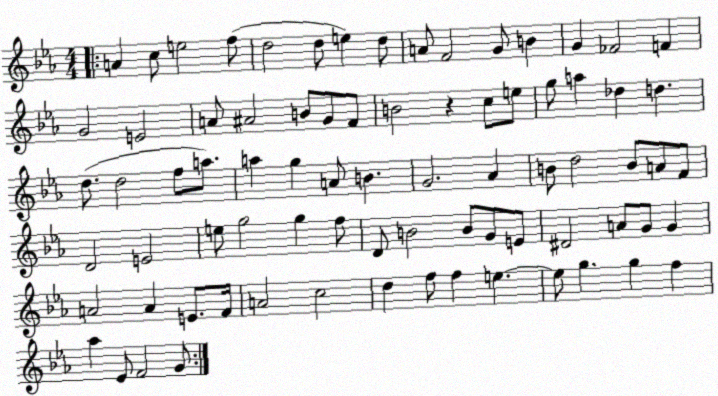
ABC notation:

X:1
T:
M:4/4
L:1/8
K:Eb
|: =A2 c =e4 (f | d4 d =e2) d | =A F4 G =B2 | G2 _F4 =F2 |
G4 =E4 | =A ^A4 =B G F | =B4 z2 c =e | g =a2 _d2 =d3 |
(d3/2 d4 f =a3/2) | =a2 g2 =A =B3 | G6 A2 | =B d4 =B =A F |
D4 =E4 | =e g4 g2 f | D =B4 =B G =E | ^D4 =A G G2 |
=A4 =A2 =E3/2 F/2 | =A4 c4 | d2 f f2 =e3- | =e g3 g2 f2 |
a2 E F4 G :|